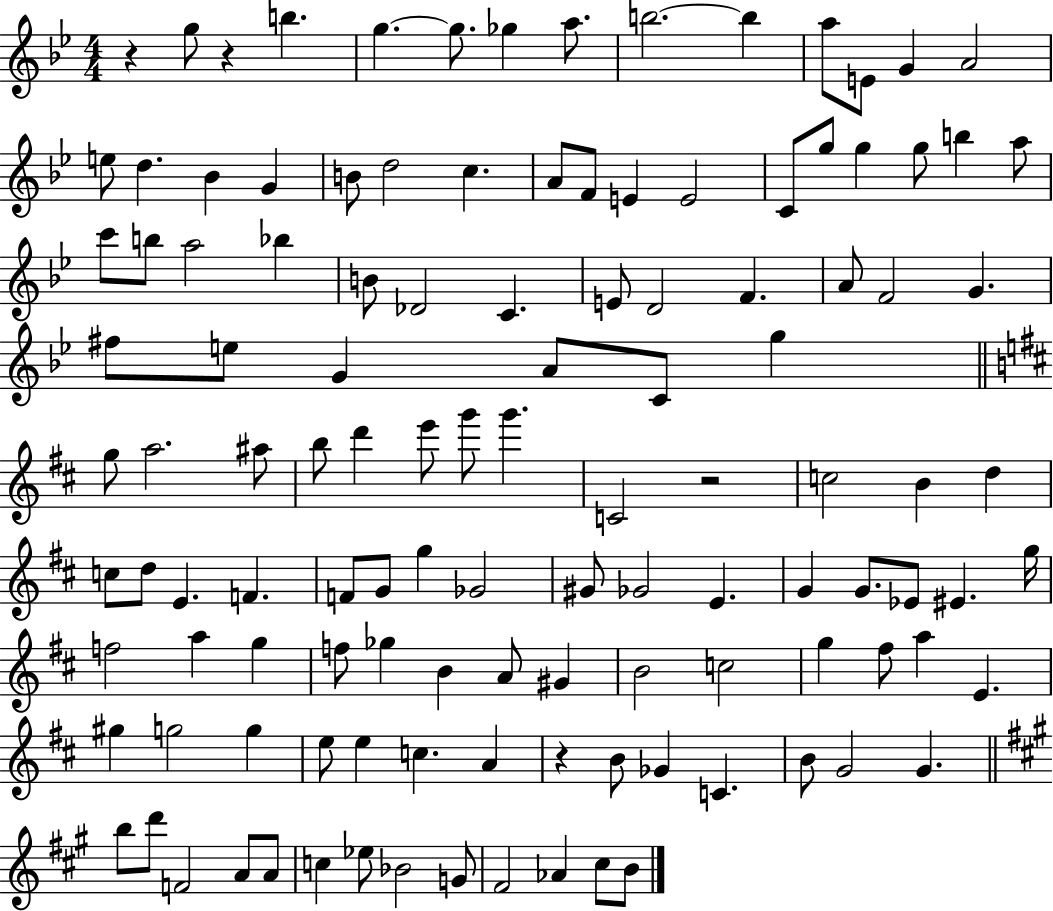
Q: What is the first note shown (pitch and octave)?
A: G5